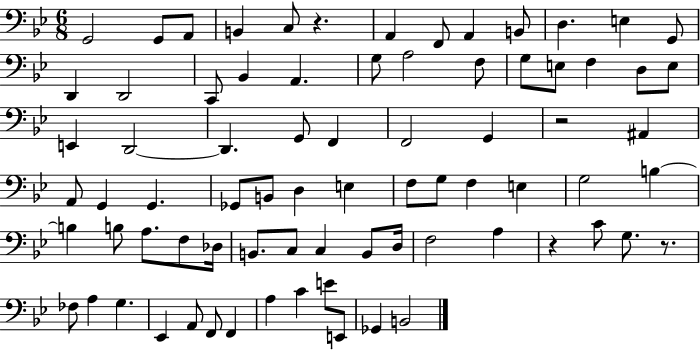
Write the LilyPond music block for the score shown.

{
  \clef bass
  \numericTimeSignature
  \time 6/8
  \key bes \major
  g,2 g,8 a,8 | b,4 c8 r4. | a,4 f,8 a,4 b,8 | d4. e4 g,8 | \break d,4 d,2 | c,8 bes,4 a,4. | g8 a2 f8 | g8 e8 f4 d8 e8 | \break e,4 d,2~ | d,4. g,8 f,4 | f,2 g,4 | r2 ais,4 | \break a,8 g,4 g,4. | ges,8 b,8 d4 e4 | f8 g8 f4 e4 | g2 b4~ | \break b4 b8 a8. f8 des16 | b,8. c8 c4 b,8 d16 | f2 a4 | r4 c'8 g8. r8. | \break fes8 a4 g4. | ees,4 a,8 f,8 f,4 | a4 c'4 e'8 e,8 | ges,4 b,2 | \break \bar "|."
}